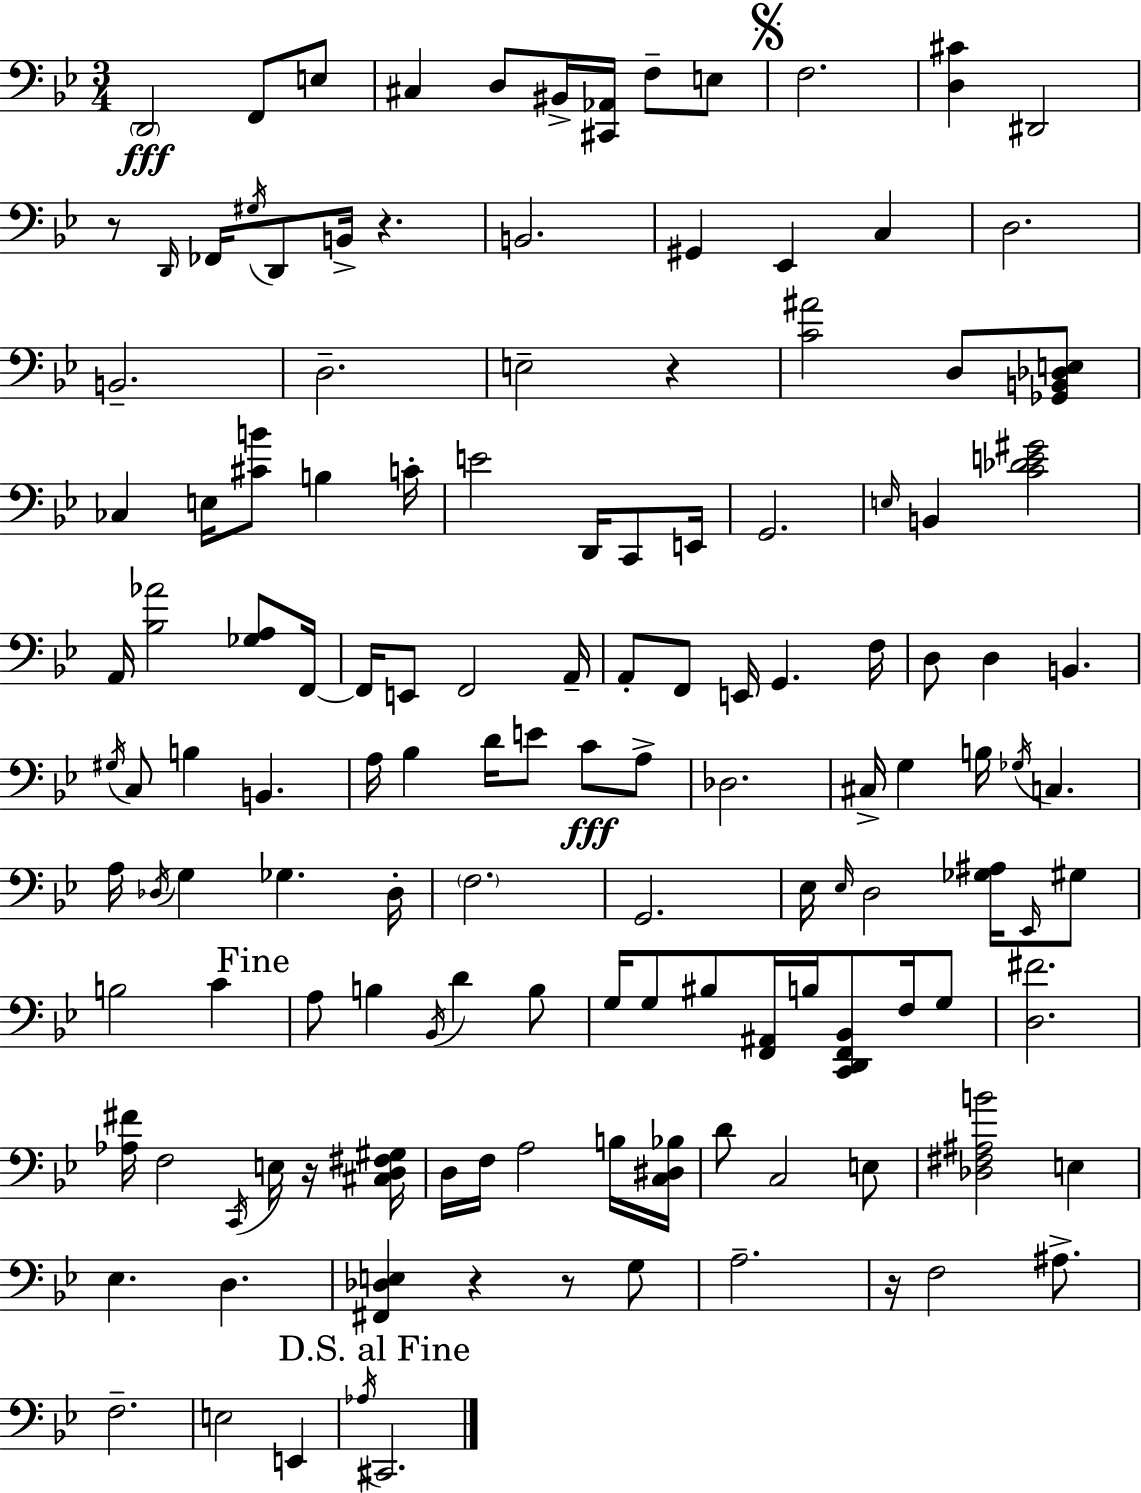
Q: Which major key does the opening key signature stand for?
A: Bb major